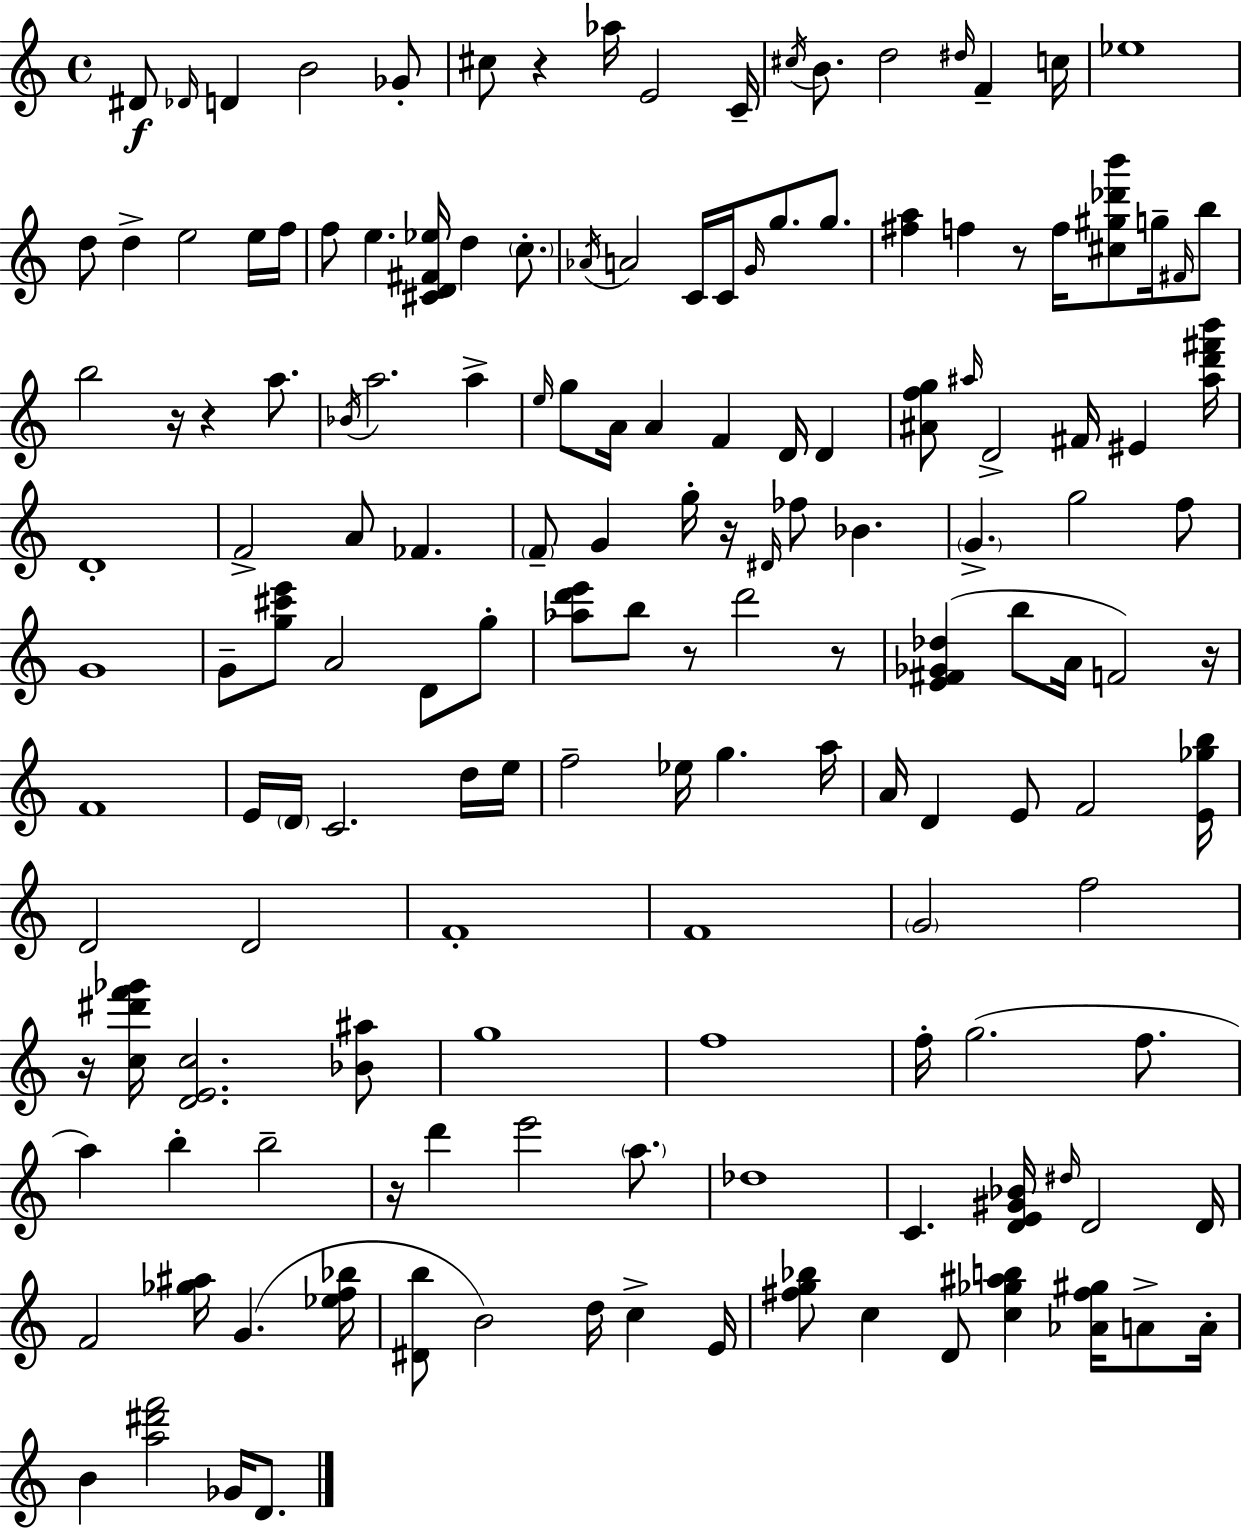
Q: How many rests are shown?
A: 10